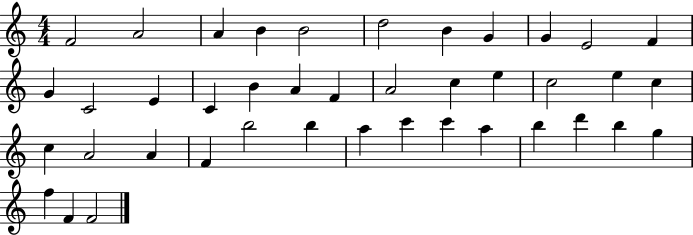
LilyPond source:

{
  \clef treble
  \numericTimeSignature
  \time 4/4
  \key c \major
  f'2 a'2 | a'4 b'4 b'2 | d''2 b'4 g'4 | g'4 e'2 f'4 | \break g'4 c'2 e'4 | c'4 b'4 a'4 f'4 | a'2 c''4 e''4 | c''2 e''4 c''4 | \break c''4 a'2 a'4 | f'4 b''2 b''4 | a''4 c'''4 c'''4 a''4 | b''4 d'''4 b''4 g''4 | \break f''4 f'4 f'2 | \bar "|."
}